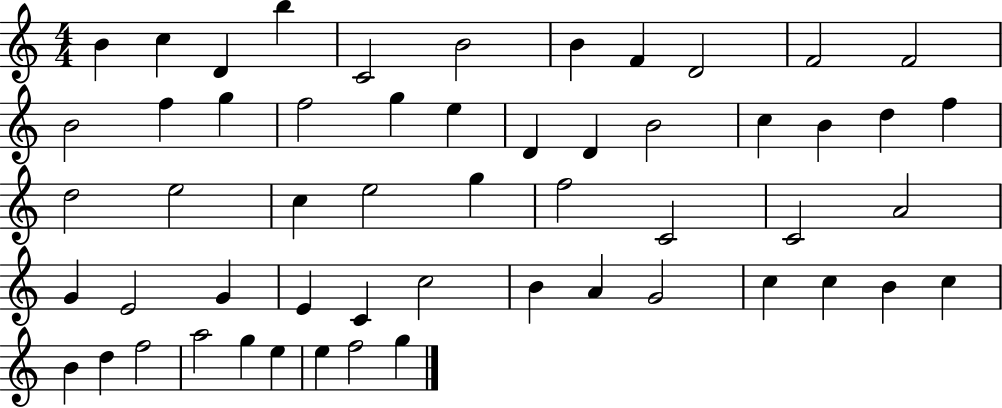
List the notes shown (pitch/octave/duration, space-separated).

B4/q C5/q D4/q B5/q C4/h B4/h B4/q F4/q D4/h F4/h F4/h B4/h F5/q G5/q F5/h G5/q E5/q D4/q D4/q B4/h C5/q B4/q D5/q F5/q D5/h E5/h C5/q E5/h G5/q F5/h C4/h C4/h A4/h G4/q E4/h G4/q E4/q C4/q C5/h B4/q A4/q G4/h C5/q C5/q B4/q C5/q B4/q D5/q F5/h A5/h G5/q E5/q E5/q F5/h G5/q